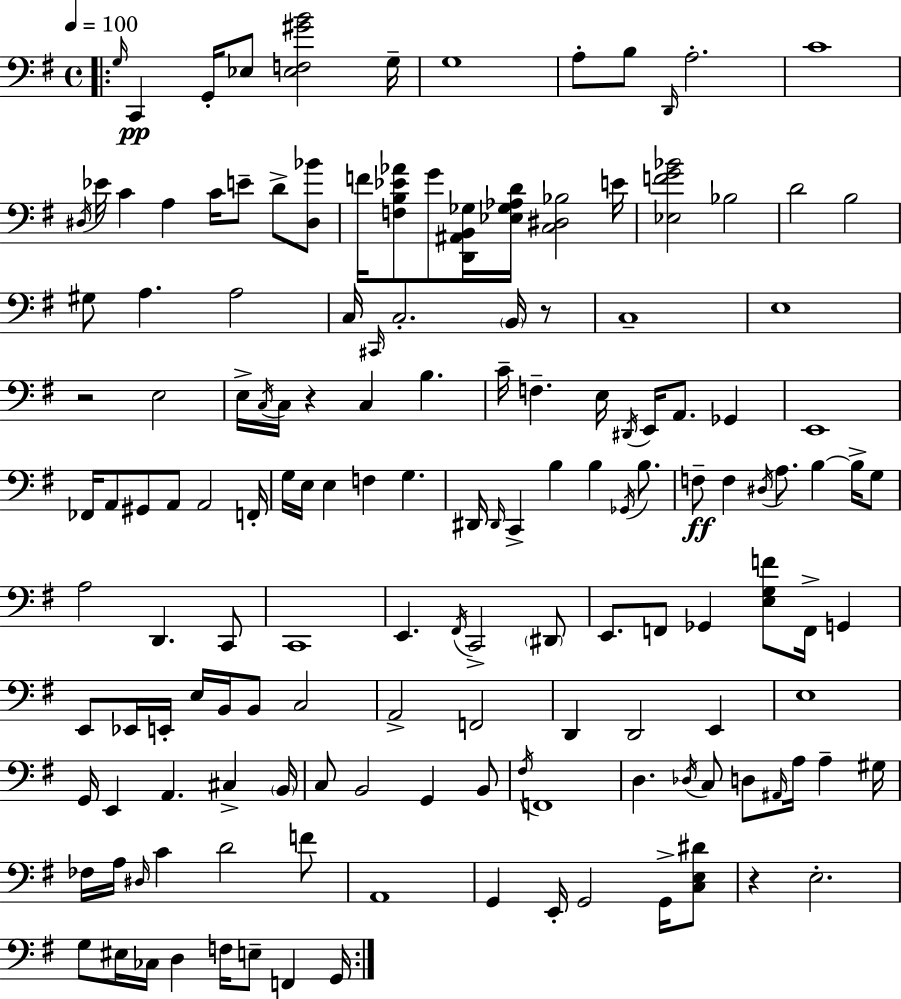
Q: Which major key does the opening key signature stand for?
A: G major